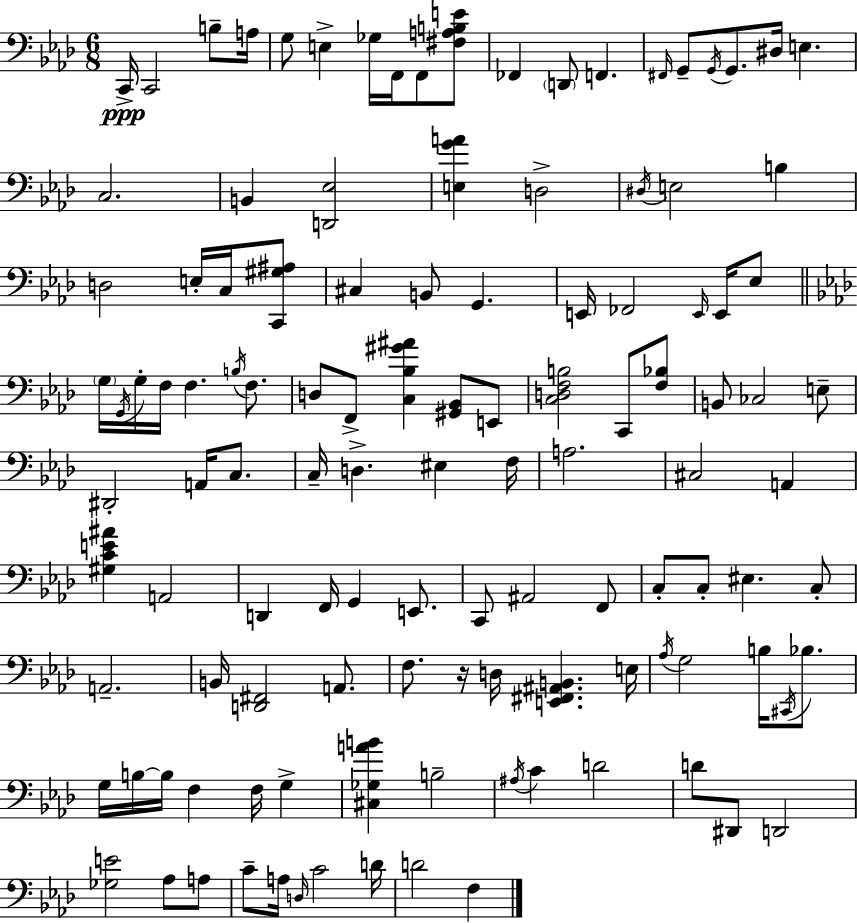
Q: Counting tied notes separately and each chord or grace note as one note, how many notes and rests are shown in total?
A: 118